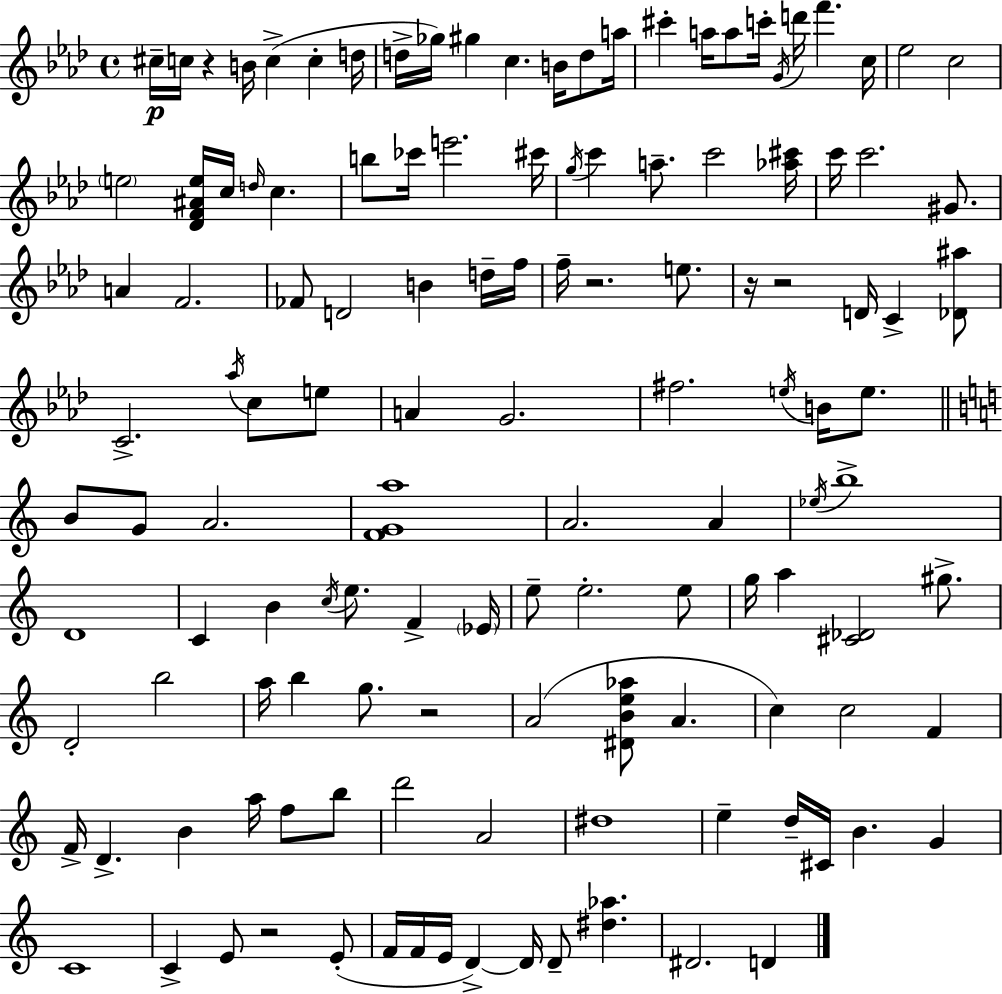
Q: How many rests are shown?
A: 6